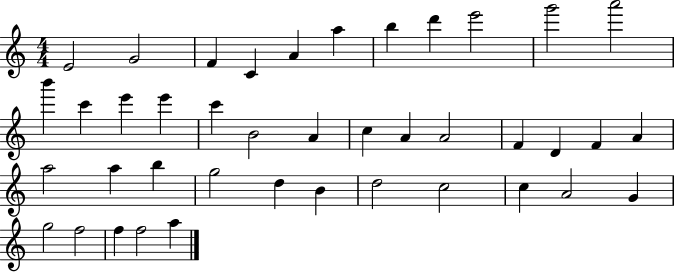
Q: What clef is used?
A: treble